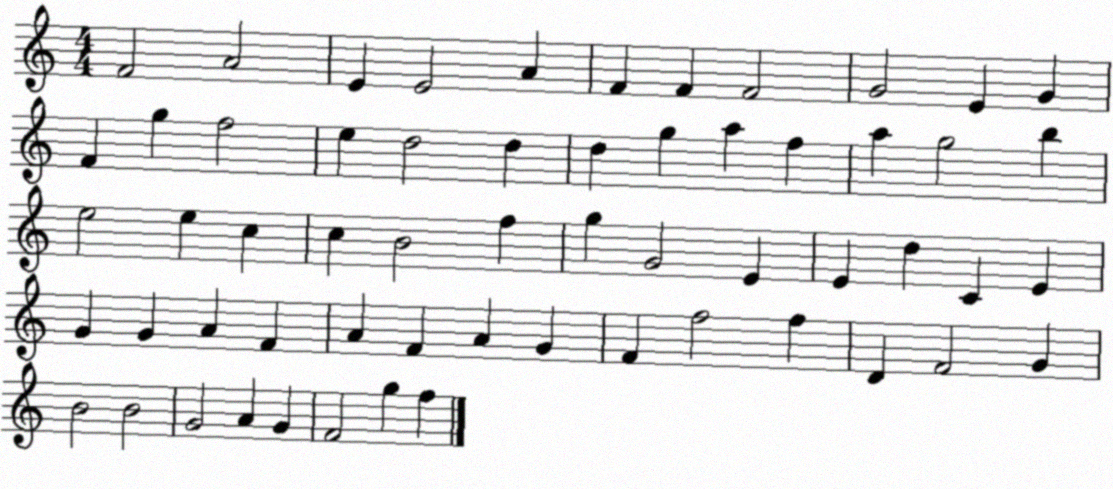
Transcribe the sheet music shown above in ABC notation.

X:1
T:
M:4/4
L:1/8
K:C
F4 A4 | E2 E4 A2 | F2 F2 F4 | G4 E2 G2 |
F2 g2 f4 | e2 d4 d2 | d2 g2 a2 f2 | a2 g4 b2 |
e4 e2 c2 | c2 B4 f2 | g2 G4 E2 | E2 d2 C2 E2 |
G2 G2 A2 F2 | A2 F2 A2 G2 | F2 f4 f2 | D2 F4 G2 |
B4 B4 | G4 A2 G2 | F4 g2 f2 |]